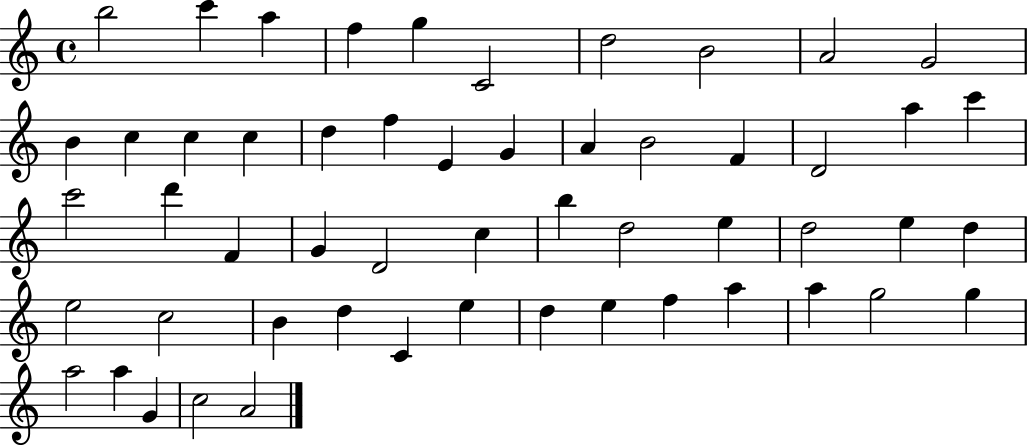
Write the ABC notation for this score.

X:1
T:
M:C
L:1/8
K:C
b4 c'2 a2 | f2 g2 C4 | d4 B4 | A4 G4 |
B2 c2 c2 c2 | d2 f2 E2 G2 | A2 B4 F2 | D4 a2 c'2 |
c'4 d'2 F2 | G2 D4 c2 | b2 d4 e2 | d4 e2 d2 |
e4 c4 | B2 d2 C2 e2 | d2 e2 f2 a2 | a2 g4 g2 |
a4 a2 G2 | c4 A4 |]